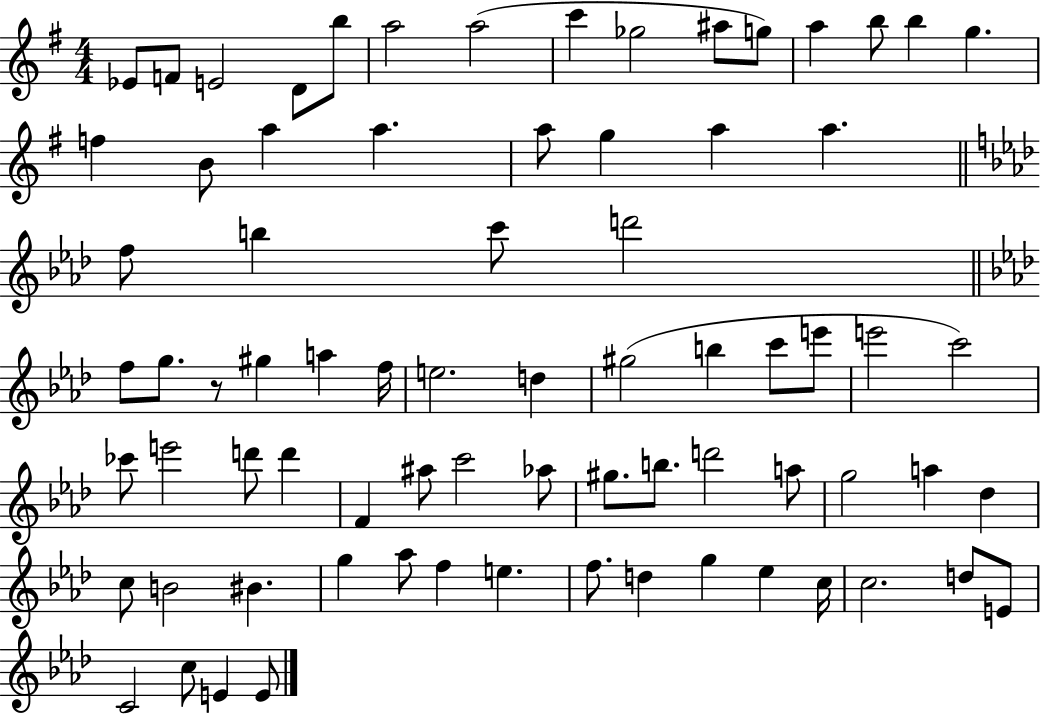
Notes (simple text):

Eb4/e F4/e E4/h D4/e B5/e A5/h A5/h C6/q Gb5/h A#5/e G5/e A5/q B5/e B5/q G5/q. F5/q B4/e A5/q A5/q. A5/e G5/q A5/q A5/q. F5/e B5/q C6/e D6/h F5/e G5/e. R/e G#5/q A5/q F5/s E5/h. D5/q G#5/h B5/q C6/e E6/e E6/h C6/h Cb6/e E6/h D6/e D6/q F4/q A#5/e C6/h Ab5/e G#5/e. B5/e. D6/h A5/e G5/h A5/q Db5/q C5/e B4/h B#4/q. G5/q Ab5/e F5/q E5/q. F5/e. D5/q G5/q Eb5/q C5/s C5/h. D5/e E4/e C4/h C5/e E4/q E4/e